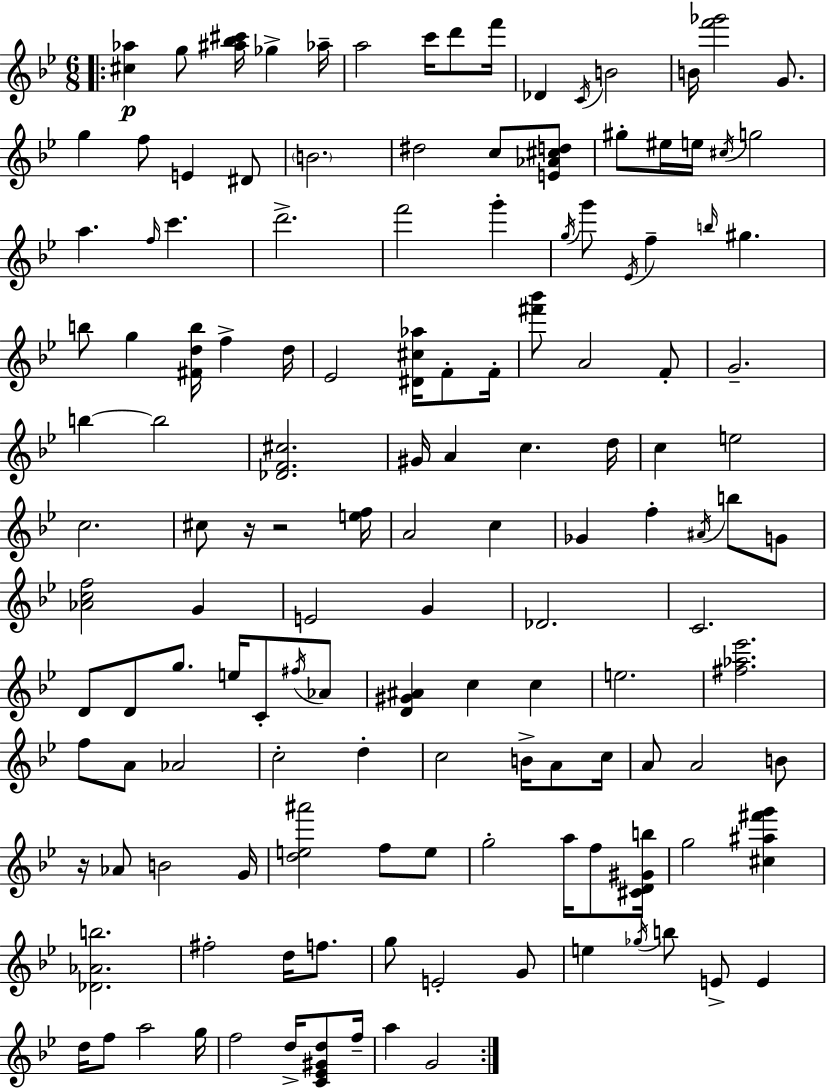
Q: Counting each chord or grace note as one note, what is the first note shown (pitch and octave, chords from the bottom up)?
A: [C#5,Ab5]